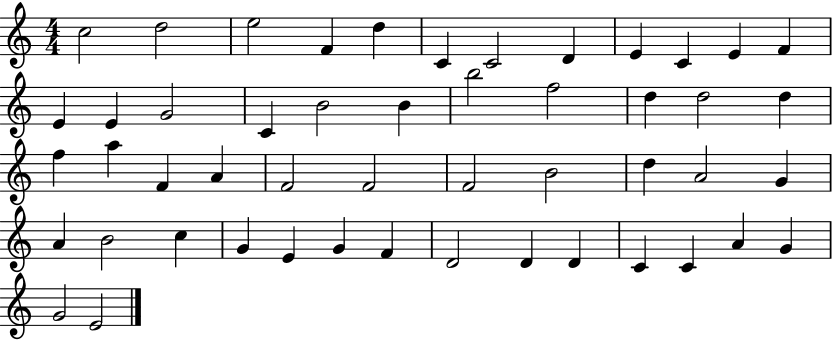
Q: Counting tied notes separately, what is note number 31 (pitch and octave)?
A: B4